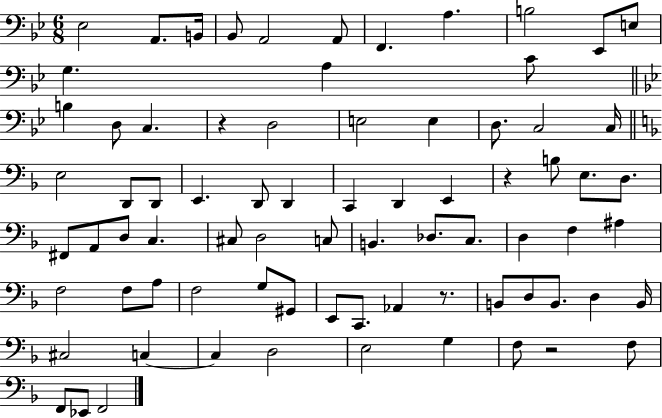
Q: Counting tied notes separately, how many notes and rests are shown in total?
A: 77